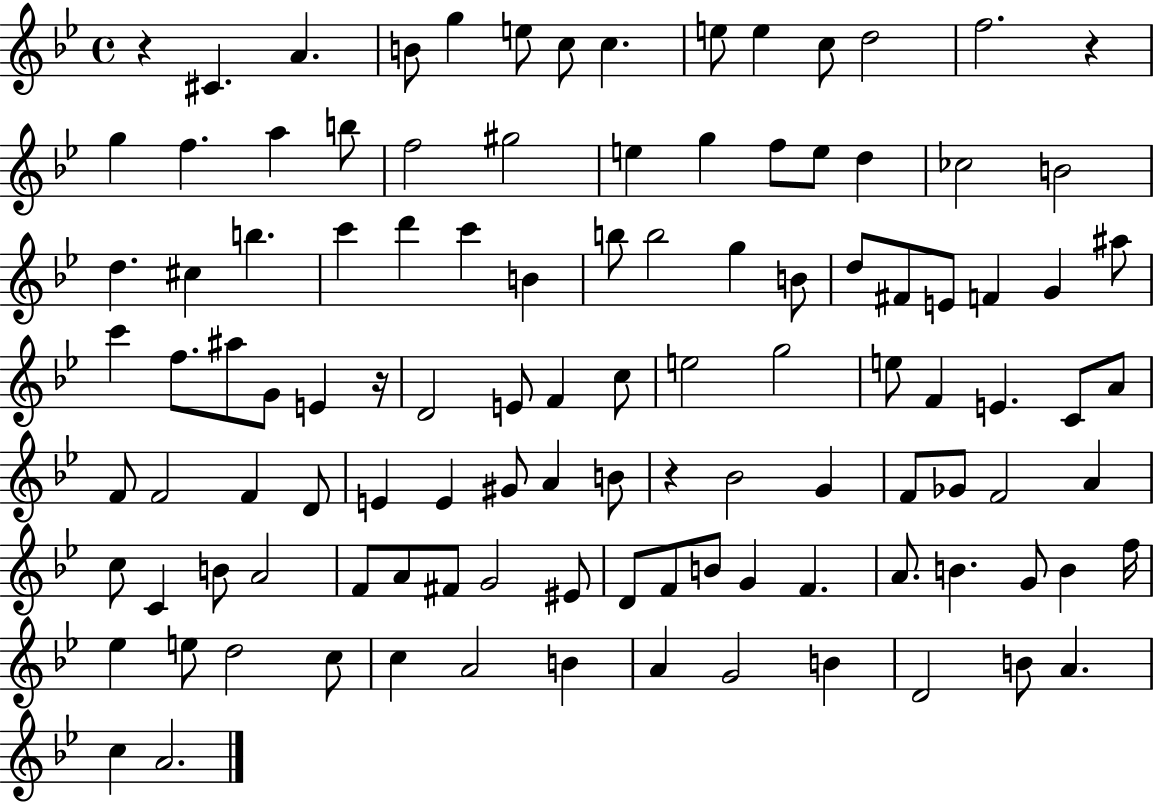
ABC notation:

X:1
T:
M:C
L:1/8
K:Bb
z2 ^C3 A3 | =B g2 =e c c3 | =e =e2 c d4 | f6 z2 |
g2 f3 a2 =b | f4 ^g4 | =e2 g2 f =e d2 | _c4 =B4 |
d3 ^c2 =b3 | c'2 d'2 c'2 =B2 | =b =b4 g2 =B | d ^F =E =F2 G2 ^a |
c'2 f3/2 ^a G =E2 z/2 | D4 =E F2 c | =e4 g4 | =e F2 =E3 C A |
F F4 F2 D | =E2 =E2 ^G A2 =B | z2 B4 G2 | F _G F4 A2 |
c C2 =B A4 | F A ^F G4 ^E | D F =B G2 F3 | A3/2 =B3 G =B2 f/2 |
e2 =e d4 c | c2 A4 =B2 | A2 G4 =B2 | D4 =B A3 |
c2 A6 |]